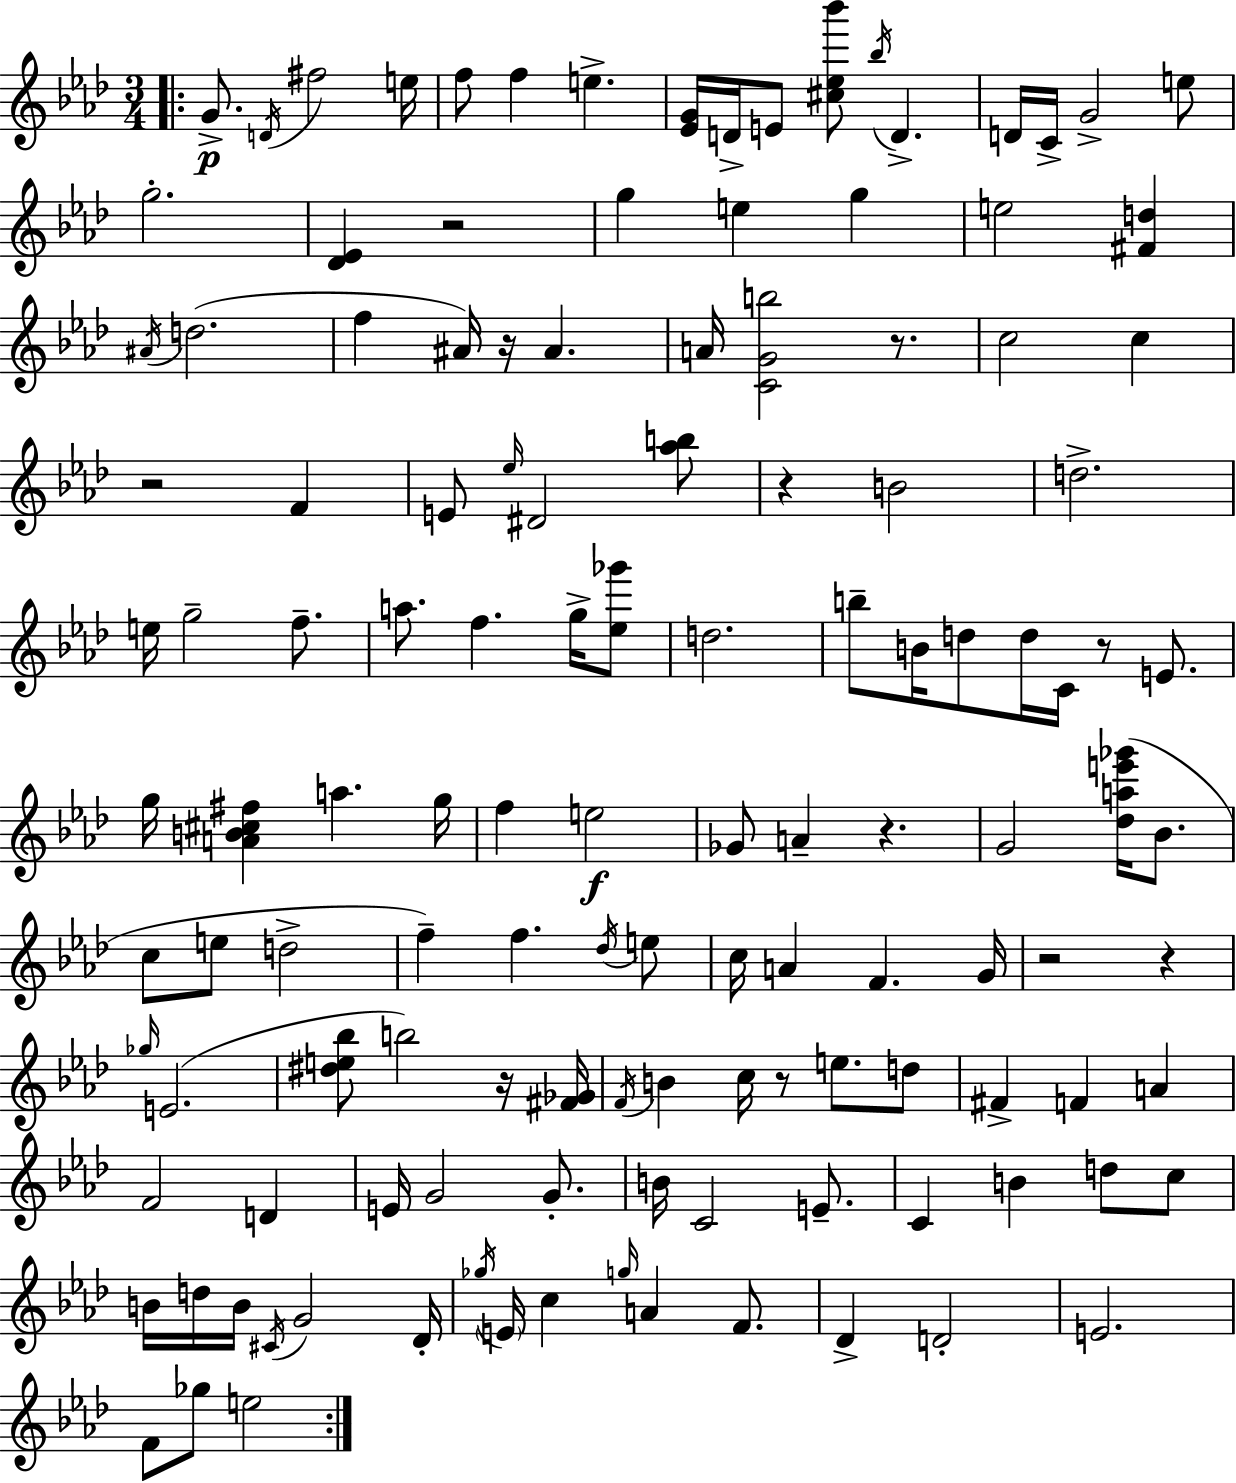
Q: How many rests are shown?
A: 11